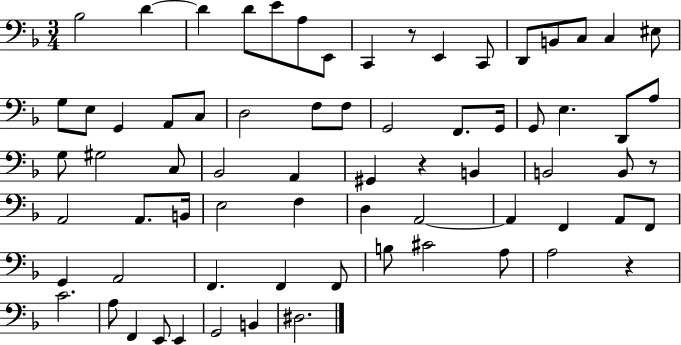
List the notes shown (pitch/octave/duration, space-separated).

Bb3/h D4/q D4/q D4/e E4/e A3/e E2/e C2/q R/e E2/q C2/e D2/e B2/e C3/e C3/q E#3/e G3/e E3/e G2/q A2/e C3/e D3/h F3/e F3/e G2/h F2/e. G2/s G2/e E3/q. D2/e A3/e G3/e G#3/h C3/e Bb2/h A2/q G#2/q R/q B2/q B2/h B2/e R/e A2/h A2/e. B2/s E3/h F3/q D3/q A2/h A2/q F2/q A2/e F2/e G2/q A2/h F2/q. F2/q F2/e B3/e C#4/h A3/e A3/h R/q C4/h. A3/e F2/q E2/e E2/q G2/h B2/q D#3/h.